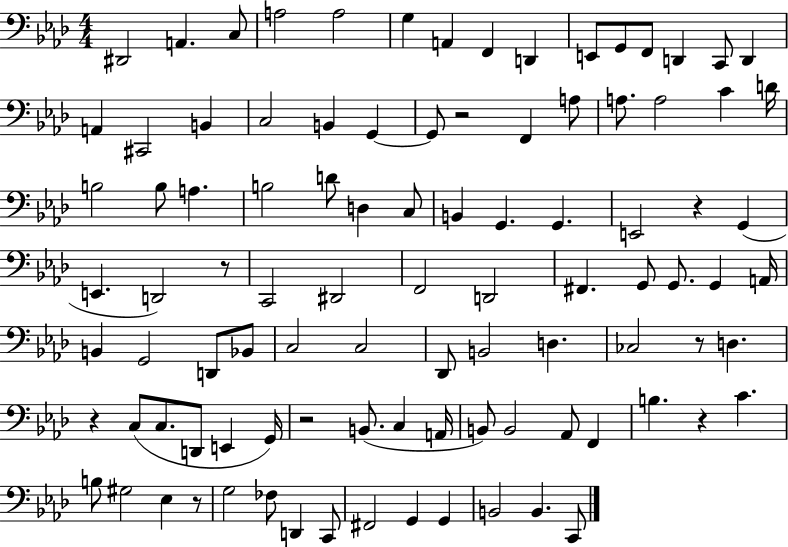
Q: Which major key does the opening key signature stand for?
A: Ab major